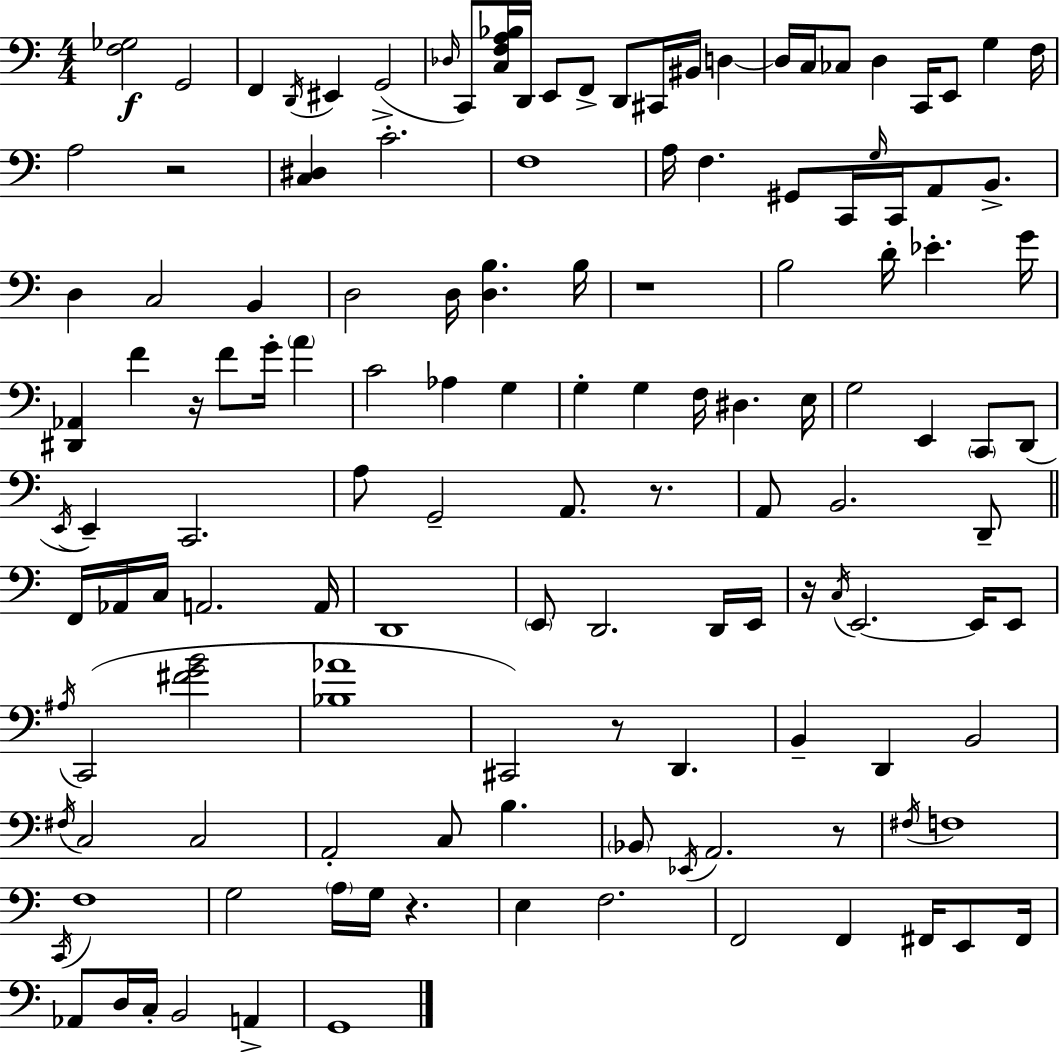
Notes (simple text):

[F3,Gb3]/h G2/h F2/q {D2/s} E#2/q G2/h {Db3/s} C2/e [C3,F3,A3,Bb3]/s D2/s E2/e F2/e D2/e C#2/s B#2/s D3/q D3/s C3/s Cb3/e D3/q C2/s E2/e G3/q F3/s A3/h R/h [C3,D#3]/q C4/h. F3/w A3/s F3/q. G#2/e C2/s {G3/s} C2/s A2/e B2/e. D3/q C3/h B2/q D3/h D3/s [D3,B3]/q. B3/s R/w B3/h D4/s Eb4/q. G4/s [D#2,Ab2]/q F4/q R/s F4/e G4/s A4/q C4/h Ab3/q G3/q G3/q G3/q F3/s D#3/q. E3/s G3/h E2/q C2/e D2/e {E2/s} E2/q C2/h. A3/e G2/h A2/e. R/e. A2/e B2/h. D2/e F2/s Ab2/s C3/s A2/h. A2/s D2/w E2/e D2/h. D2/s E2/s R/s {C3/s} E2/h. E2/s E2/e {A#3/s} C2/h [F#4,G4,B4]/h [Bb3,Ab4]/w C#2/h R/e D2/q. B2/q D2/q B2/h {F#3/s} C3/h C3/h A2/h C3/e B3/q. Bb2/e {Eb2/s} A2/h. R/e {F#3/s} F3/w {C2/s} F3/w G3/h A3/s G3/s R/q. E3/q F3/h. F2/h F2/q F#2/s E2/e F#2/s Ab2/e D3/s C3/s B2/h A2/q G2/w